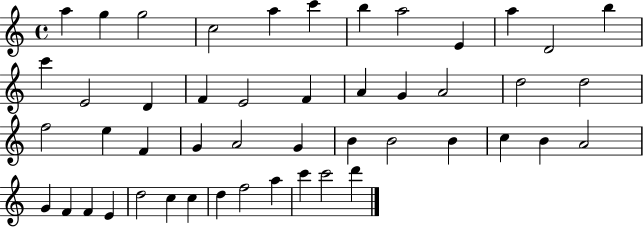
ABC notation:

X:1
T:
M:C
L:1/8
K:C
a2 g2 g4 | c4 a2 c'2 | b2 a4 E2 | a2 D4 b2 |
c'2 E4 D2 | F2 E4 F2 | A2 G2 A4 | d4 d4 |
f4 e2 F2 | G2 A4 G2 | B2 B4 B2 | c2 B2 A4 |
G2 F2 F2 E2 | d4 c2 c2 | d2 f4 a2 | c'2 c'4 d'2 |]